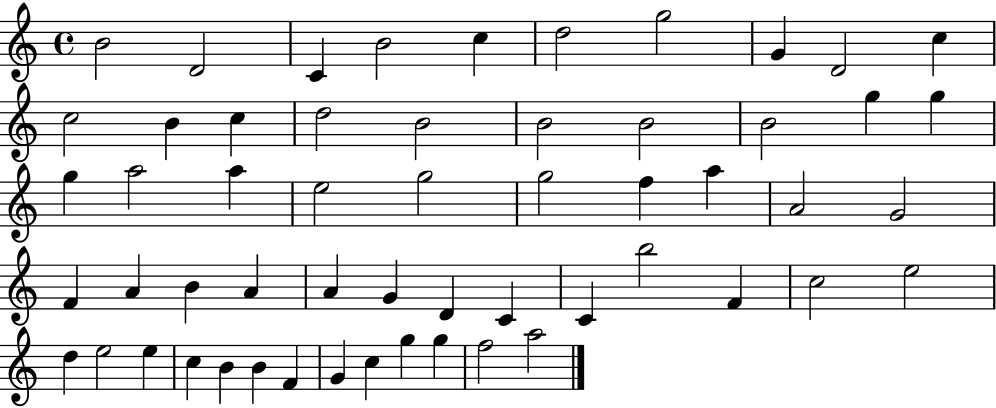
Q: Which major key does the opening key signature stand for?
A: C major